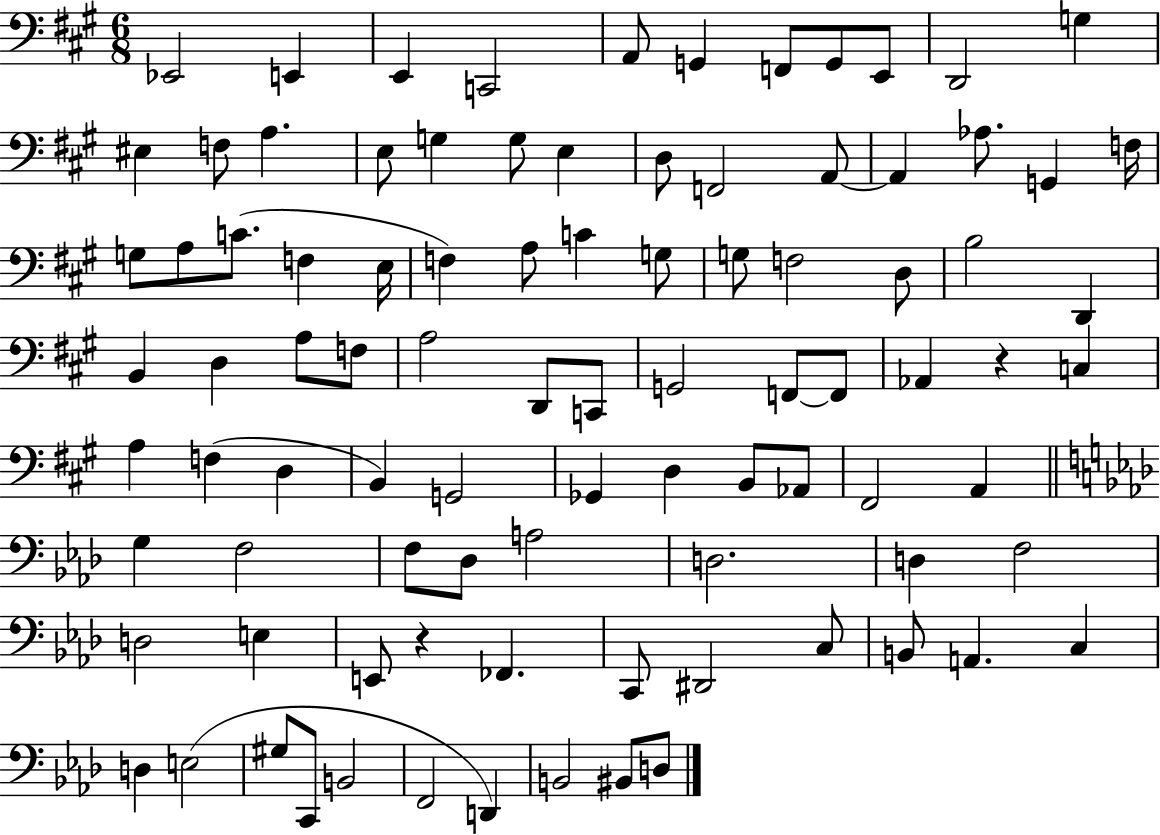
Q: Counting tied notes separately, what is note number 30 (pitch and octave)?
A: E3